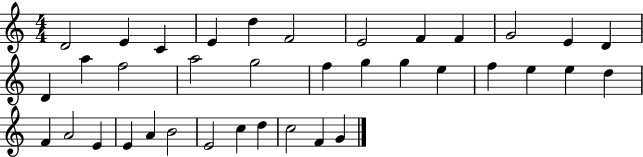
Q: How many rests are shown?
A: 0